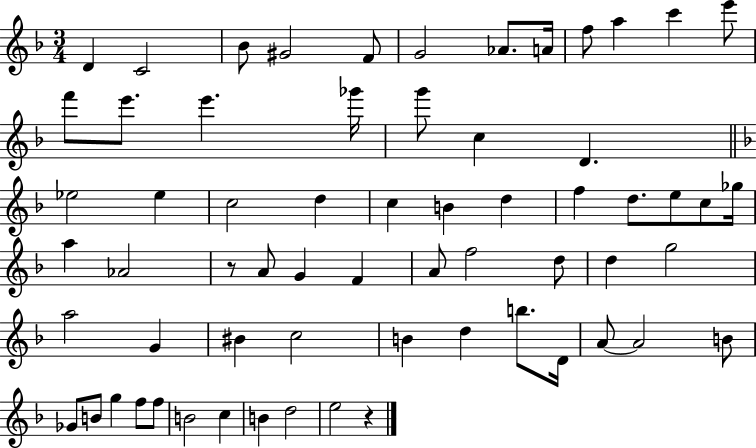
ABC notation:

X:1
T:
M:3/4
L:1/8
K:F
D2 C4 | B ^G4 F | G4 _A3/2 =A/2 | f a2 c'2 e' |
f' e'3/2 e'3 _g'/2 | g' c2 D3 ||
K:F
_e4 _e2 | c4 d2 | c2 =B2 d2 | f2 d3/2 e c _g/2 |
a2 _A4 | z A G2 F2 | A f4 d | d2 g4 |
a4 G2 | ^B2 c4 | =B2 d2 =b3/2 D/2 | A- A4 =B |
_G =B =g2 f f | =B4 c2 | =B2 d4 | e4 z2 |]